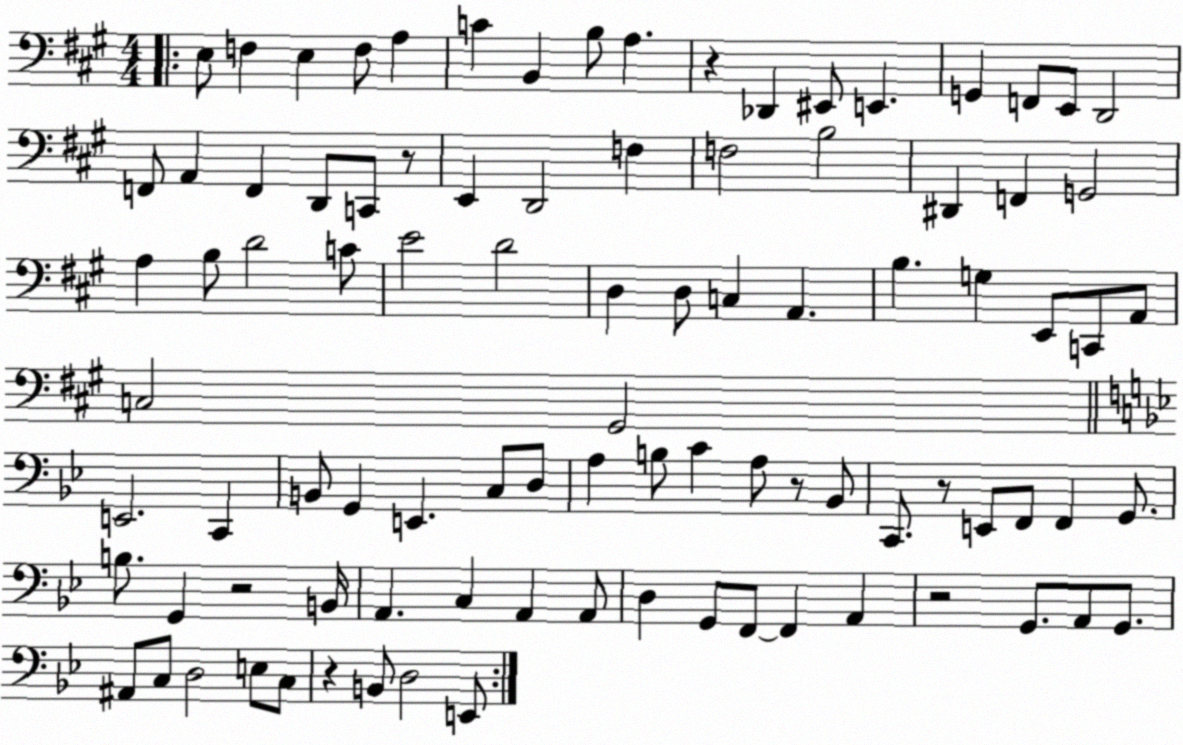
X:1
T:
M:4/4
L:1/8
K:A clef=bass
|: E, =F,2 E,2 =F, A,2 | =C2 B,,2 B, A,3 | z2 _D,,2 ^E,, =E,,3 | =G,,2 =F,, E,, D,,4 |
=F,, A,,2 =F,,2 D,, =C,, z | E,,2 D,,4 =F,2 | =F,4 B,4 | ^D,,2 =F,,2 =G,,4 |
A,2 B, D4 =C | E4 D4 | D,2 D, =C,2 A,,3 | B,3 =G,2 E,, =C,, A,, |
=C,4 G,,4 ||
K:Gm clef=bass
=E,,6 C,,2 | =B,, G,,2 =E,,3 C, D, | A,2 =B, C2 A, z _B,, | C,,3/2 z =E,, F,, F,,2 G,,3/2 |
=B,3/2 G,,2 z4 =B,,/2 | A,,3 C,2 A,,2 A,, | D,2 G,, F,,- F,,2 A,,2 | z4 G,,3/2 A,, G,,3/2 |
^A,, C, D,4 =E, C, | z2 =B,, D,4 =E,, :|